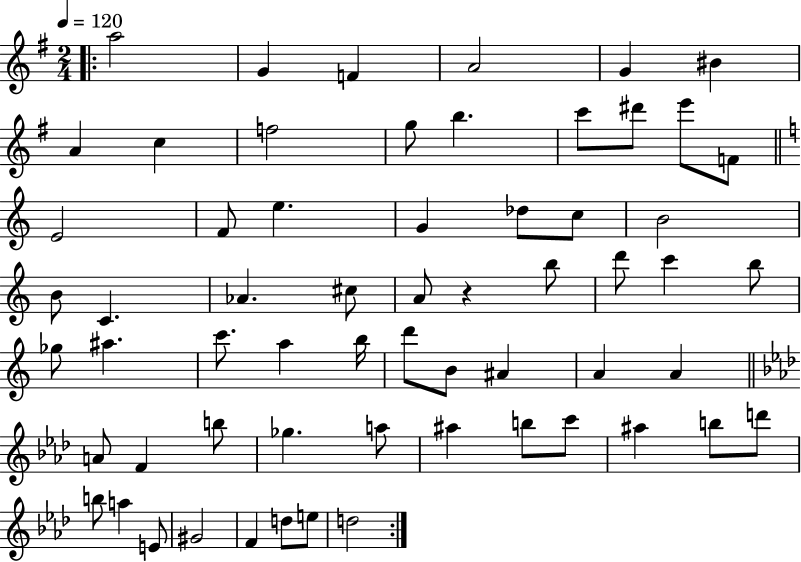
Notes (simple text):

A5/h G4/q F4/q A4/h G4/q B#4/q A4/q C5/q F5/h G5/e B5/q. C6/e D#6/e E6/e F4/e E4/h F4/e E5/q. G4/q Db5/e C5/e B4/h B4/e C4/q. Ab4/q. C#5/e A4/e R/q B5/e D6/e C6/q B5/e Gb5/e A#5/q. C6/e. A5/q B5/s D6/e B4/e A#4/q A4/q A4/q A4/e F4/q B5/e Gb5/q. A5/e A#5/q B5/e C6/e A#5/q B5/e D6/e B5/e A5/q E4/e G#4/h F4/q D5/e E5/e D5/h